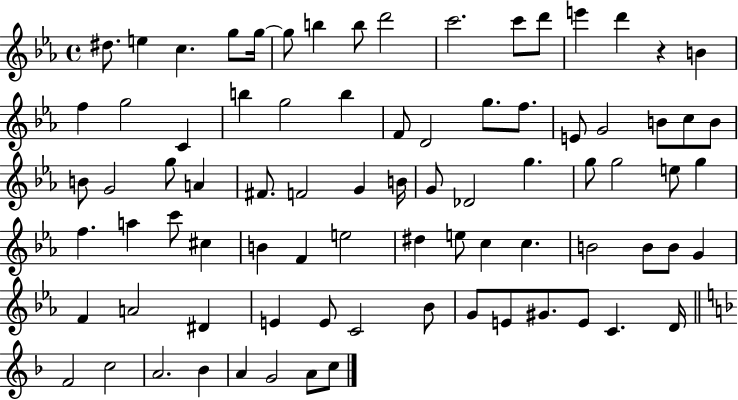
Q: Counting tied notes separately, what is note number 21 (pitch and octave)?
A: B5